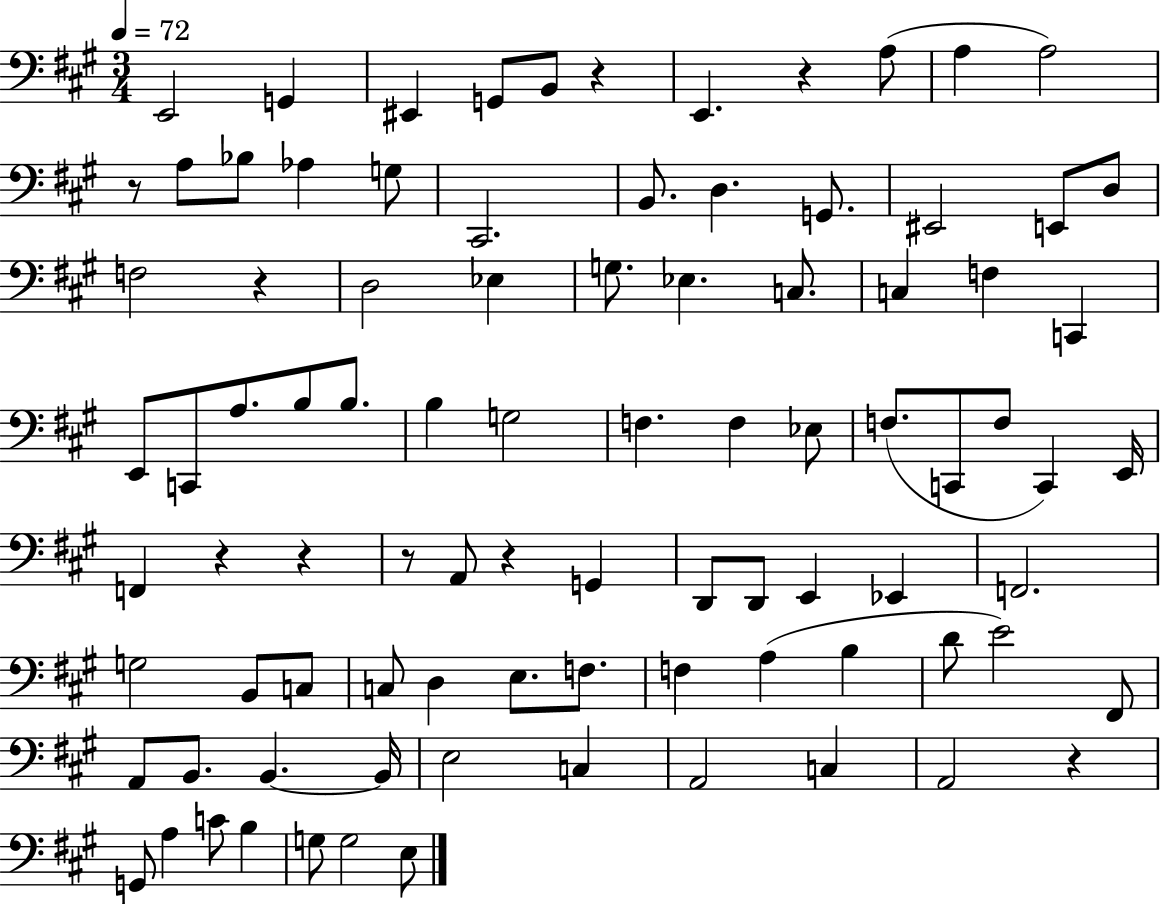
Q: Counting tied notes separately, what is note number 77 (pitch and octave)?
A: C4